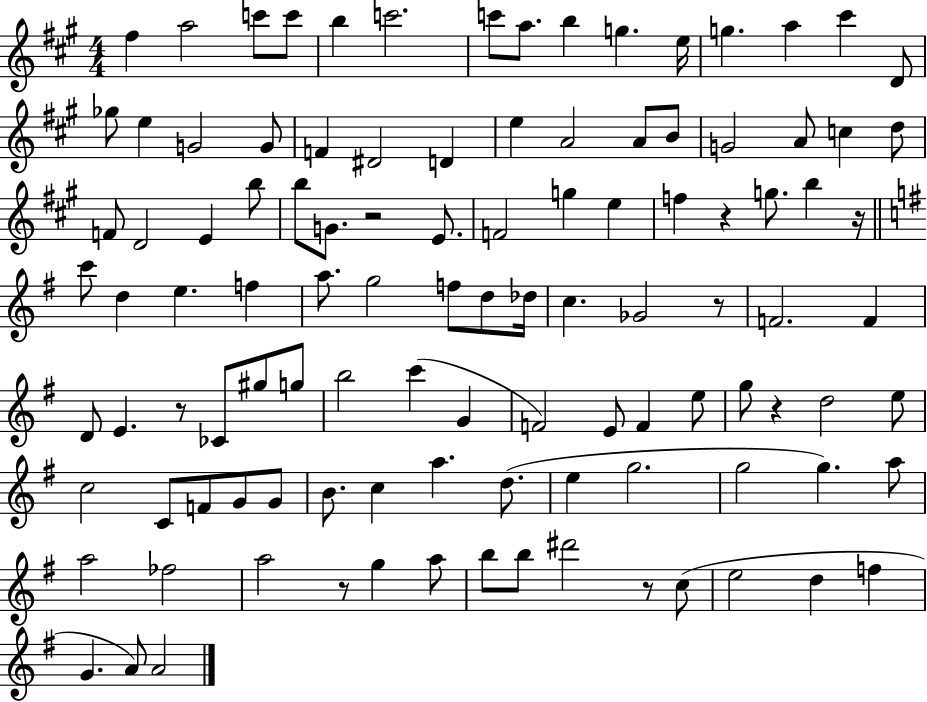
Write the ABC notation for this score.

X:1
T:
M:4/4
L:1/8
K:A
f2 a4 =c' =c' | b2 =c'6 | =c' a3/2 b2 =g3 e/2 | =g3 a2 c'2 D |
_g e2 =G4 =G | =F2 ^D4 =D2 | e2 A4 A B | =G4 A =c2 d |
=F D4 E2 b | b =G3/2 z4 E3/2 | =F4 =g2 e2 | =f2 z2 =g3/2 b2 z/2 ||
K:G
c' d2 e3 =f2 | a3/2 g4 =f d _d/2 | c3 _G4 z | =F6 =F2 |
D E3 z _C ^g =g | b4 (c'2 G2 | =F4) E =F2 e | g z2 d4 e |
c4 C =F G G | B3/2 c2 a3 (d3/2 | e2 g6 | g4 g3) a |
a4 _f4 | a4 z g2 a | b b ^d'4 z (c | e4 d2 =f2 |
G3 A) A4 |]